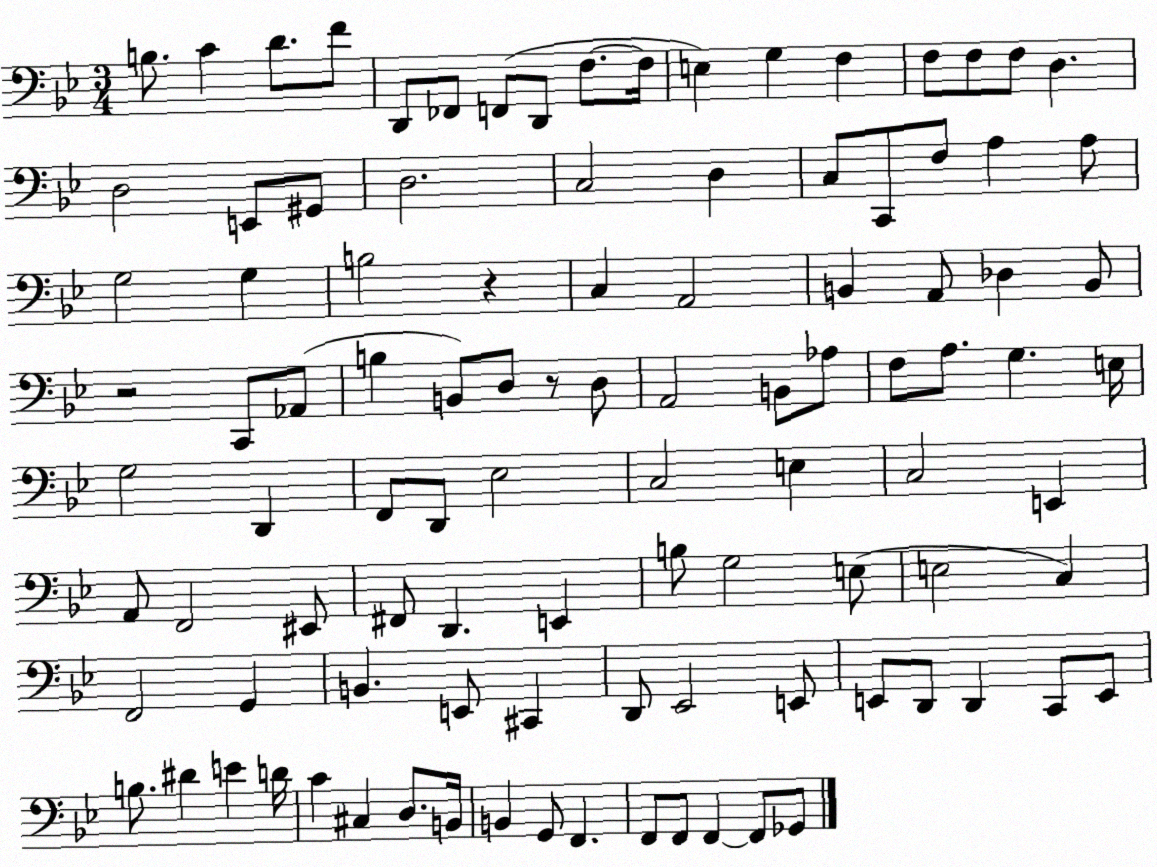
X:1
T:
M:3/4
L:1/8
K:Bb clef=bass
=B,3/2 C2 D3/2 F | D,, _F,, (=F,, D,, =F,3/2- =F,/2 | =E,2) G,2 F,2 | F, F, F, D,3 |
D,4 =E,, ^G,, | D,6 | C,4 D,2 | C, C,, F, A,2 A, |
G,4 G,2 | =B,4 z2 | C,2 A,,4 | =B,,2 A,, _D,2 =B,, |
z4 C,, (_A,, | =B,2 =B,,) D, z D, | A,,4 =B,, _A, | F, A,3/2 G,3 =E,/2 |
G,4 D,,2 | F,, D,, E,4 | C,4 =E,2 | C,4 =E,,2 |
A,, F,,4 ^E,, | ^F,, D,,3 =E,,2 | =B, G,4 (=E, | =E,4 C,2) |
F,,4 G,,2 | =B,,3 =E,, ^C,,2 | D,, E,,4 =E,, | =E,, D,, D,,2 C,, =E,, |
=B,3/2 ^D2 =E2 =D/2 | C2 ^C,2 D,3/2 =B,,/2 | =B,,2 G,, F,,3 | F,, F,, F,,2- F,, _G,, |]